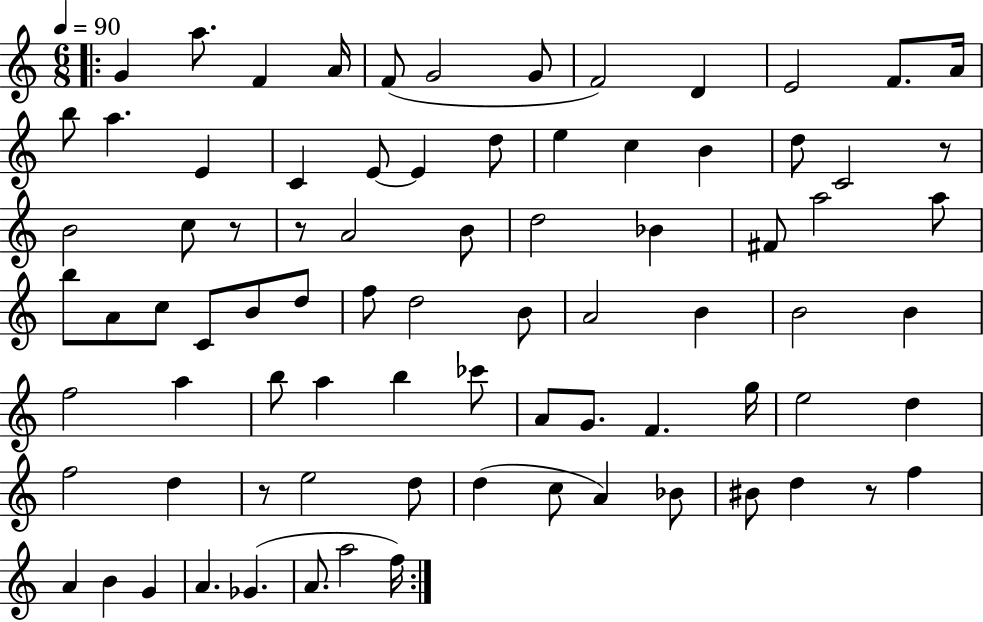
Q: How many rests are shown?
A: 5